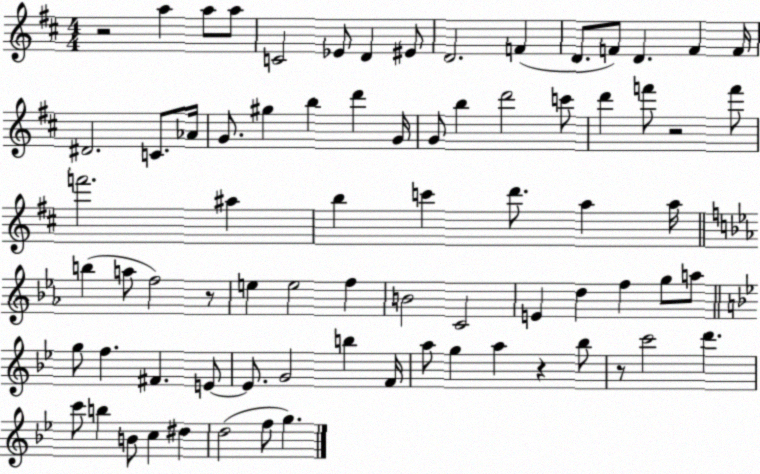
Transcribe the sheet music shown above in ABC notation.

X:1
T:
M:4/4
L:1/8
K:D
z4 a2 a a | =C4 _E D2 ^E | D6 (=F2 | D3/2 =F) D3 =F2 =F/2 |
^D6 =C3/2 _A/2 | G3/2 ^g2 b2 d'2 =G/2 | G b2 d'4 =c' | d'2 =f' z4 =f' |
=f'6 ^a2 | b2 =c'2 d'3/2 a2 a/2 ||
K:Eb
(=b2 =a f4) z | =e2 =e4 f2 | =B4 C4 | =E2 d2 f2 g =a ||
K:Bb
g f3 ^F3 =E- | =E3/2 G4 =b2 F/2 | a g2 a2 z2 b | z c'4 d'3 |
c' =b2 =B c2 ^d2 | (d4 f g3) |]